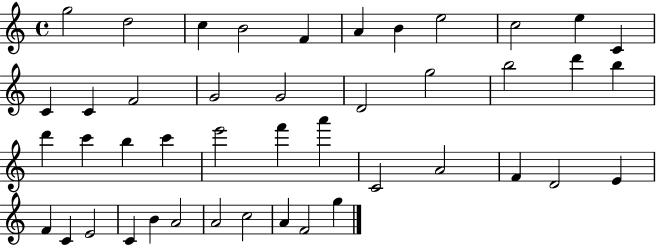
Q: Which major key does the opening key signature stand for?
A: C major